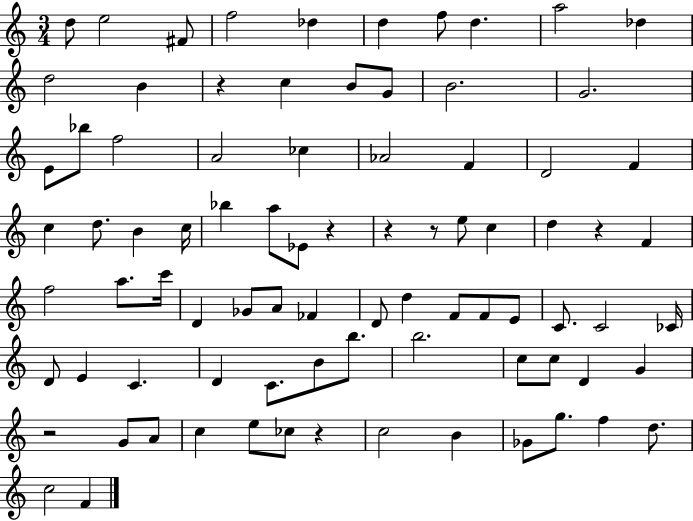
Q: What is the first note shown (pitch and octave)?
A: D5